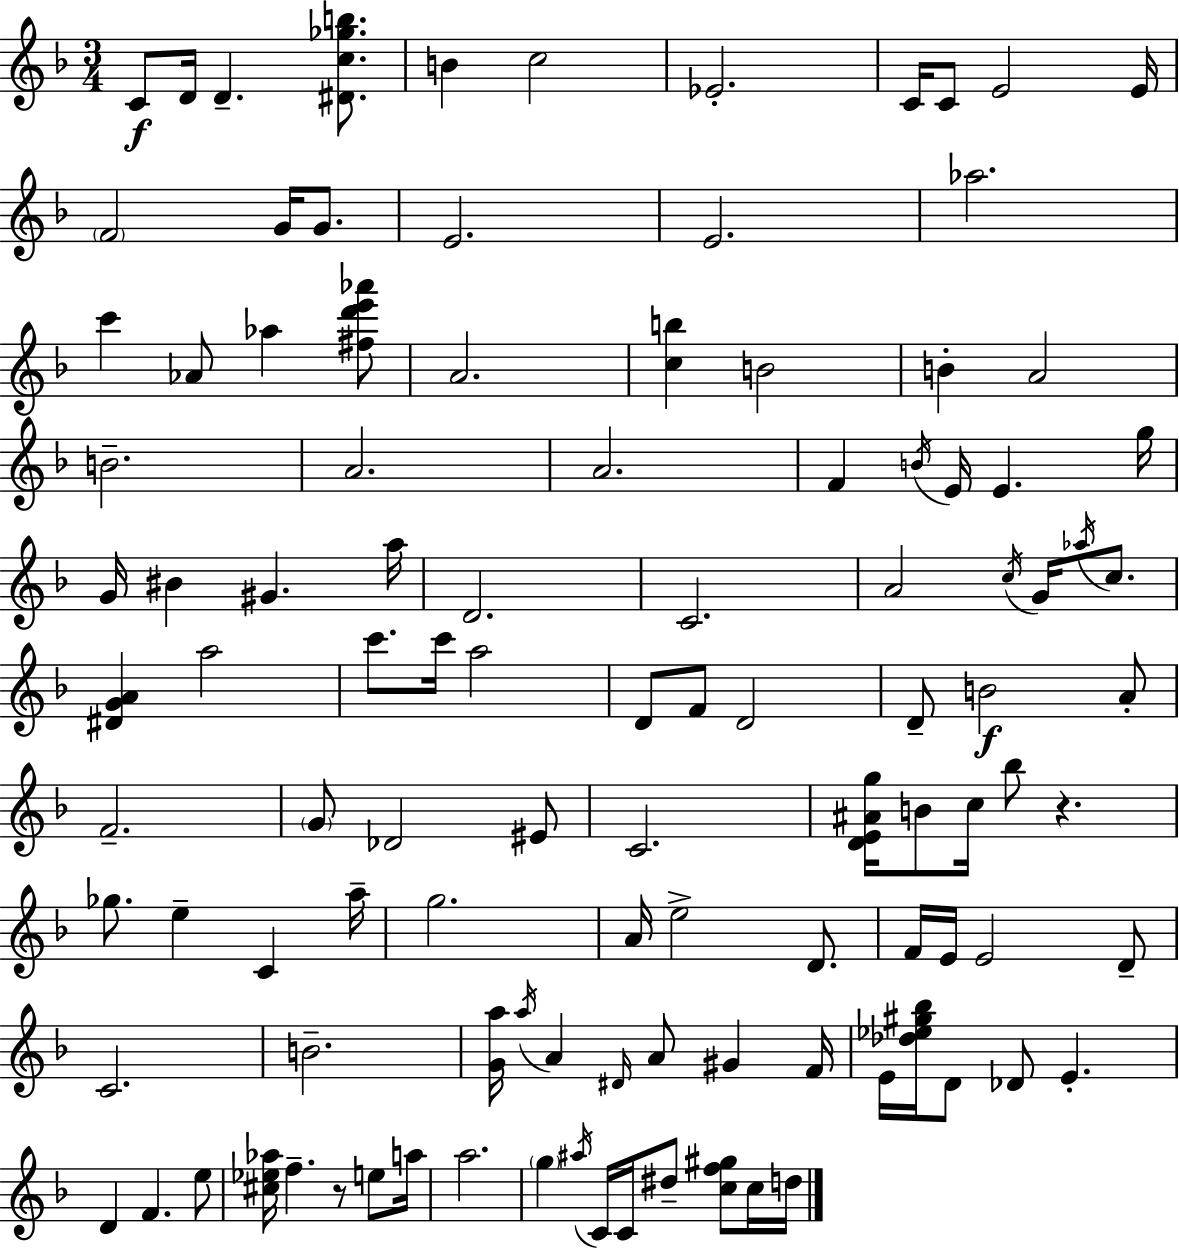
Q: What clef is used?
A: treble